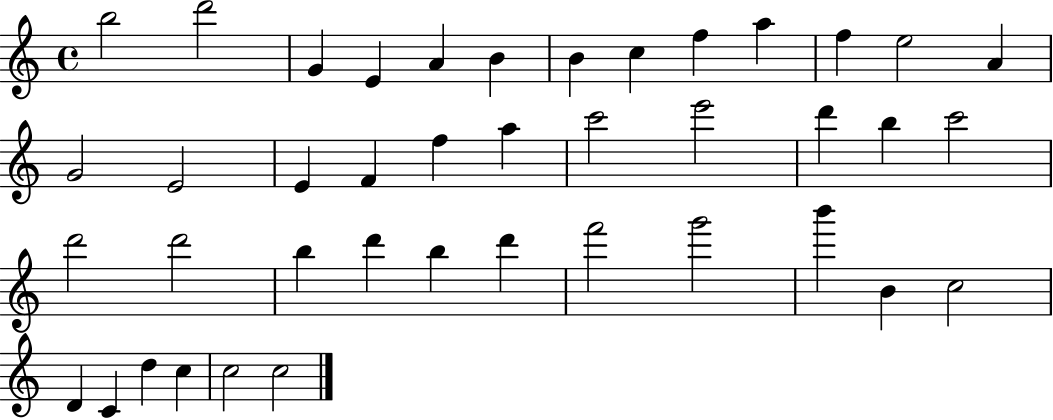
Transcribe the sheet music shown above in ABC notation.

X:1
T:
M:C
L:1/8
K:C
b4 d'4 | G2 E2 A2 B2 | B2 c2 f2 a2 | f2 e4 A2 |
G4 E4 | E2 F2 f2 a2 | c'4 e'4 | d'2 b2 c'4 |
d'4 d'4 | b2 d'2 b2 d'2 | f'4 g'4 | b'2 B2 c4 |
D2 C2 d2 c2 | c4 c4 |]